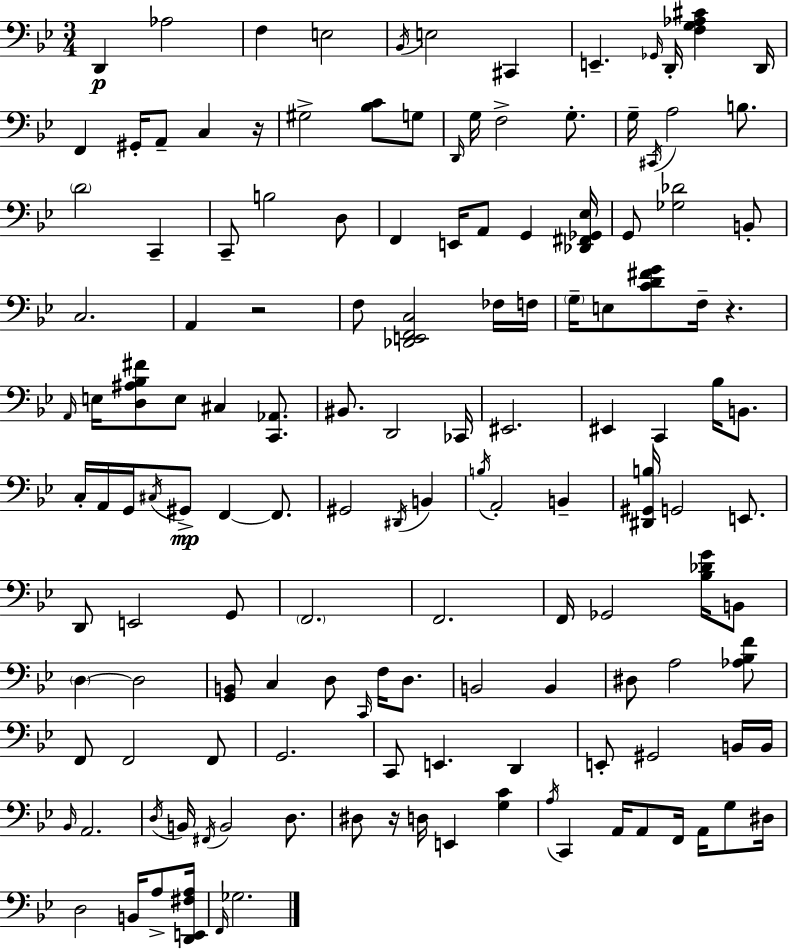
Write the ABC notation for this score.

X:1
T:
M:3/4
L:1/8
K:Gm clef=bass
!p!D,,2 _A,4 | F,2 =E,4 | {/B,,/2} =E,4 ^C,,2 | !tenuto!=E,,3 {_G,,/2} .D,,/2 [F,=G,_A,^C]2 D,,/2 |
F,,2 .^G,,/2 !tenuto!A,, C,2 z/2 | !accent!^G,4 [B,C] =G, | {D,,/2} G,/2 !accent!F,4 .G,3/2 | !tenuto!G,/2 {/^C,,/2} A,4 =B,3/2 |
D4 !tenuto!C,,2 | !tenuto!C,, =B,4 D, | F,,2 =E,,/2 A,, G,,2 [_D,,^F,,_G,,_E,]/2 | G,, [_G,_D]4 .=B,, |
C,6 | A,,2 z4 | F, [_D,,=E,,F,,C,]4 _F,/2 =F,/2 | !tenuto!G,/2 =E, [CD^FG] !tenuto!=F,/2 z3 |
{A,,/2} =E,/2 [D,^A,B,^F] =E, ^C,2 [=C,,_A,,]3/2 | ^B,,3/2 D,,4 _C,,/2 | ^E,,6 | ^E,,2 C,,2 B,/2 =B,,3/2 |
.C,/2 A,,/2 G,,/2 {/^C,/2} !mp!!accent!^G,, F,,2- F,,3/2 | ^G,,4 {/^D,,/2} =B,,2 | {/=B,/2} .A,,4 !tenuto!=B,,2 | [^D,,^G,,=B,]/2 =G,,4 =E,,3/2 |
D,, =E,,4 G,, | F,,6 | F,,6 | F,,/2 _G,,4 [B,_D=G]/2 =B,, |
D,2- D,4 | [G,,=B,,] C,2 D, {C,,/2} F,/2 D,3/2 | =B,,4 =B,,2 | ^D, A,4 [_A,B,F] |
F,, F,,4 F,, | G,,6 | C,, =E,,3 D,,2 | .=E,, ^G,,4 =B,,/2 =B,,/2 |
{B,,/2} A,,6 | {/D,/2} =B,,/2 {/^F,,/2} =B,,4 D,3/2 | ^D, z/2 =D,/2 =E,,2 [G,C]2 | {/A,/2} C,,2 A,,/2 A,, F,,/2 A,,/2 G, ^D,/2 |
D,4 =B,,/2 !accent!A, [D,,=E,,^F,A,]/2 | {F,,/2} _G,6 |]